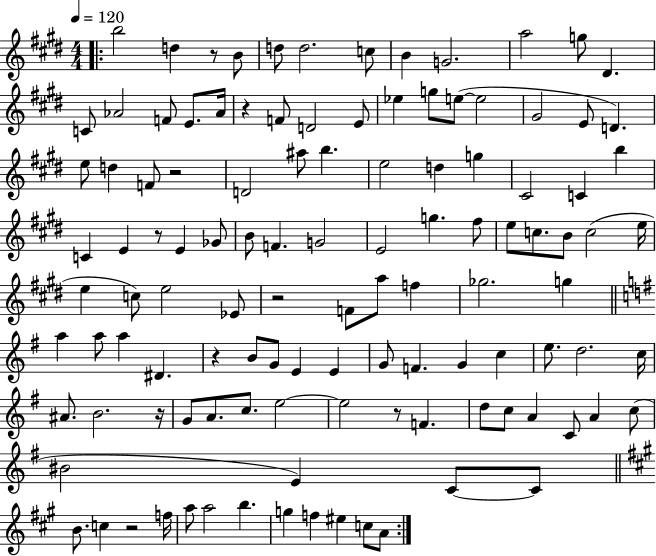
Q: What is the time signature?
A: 4/4